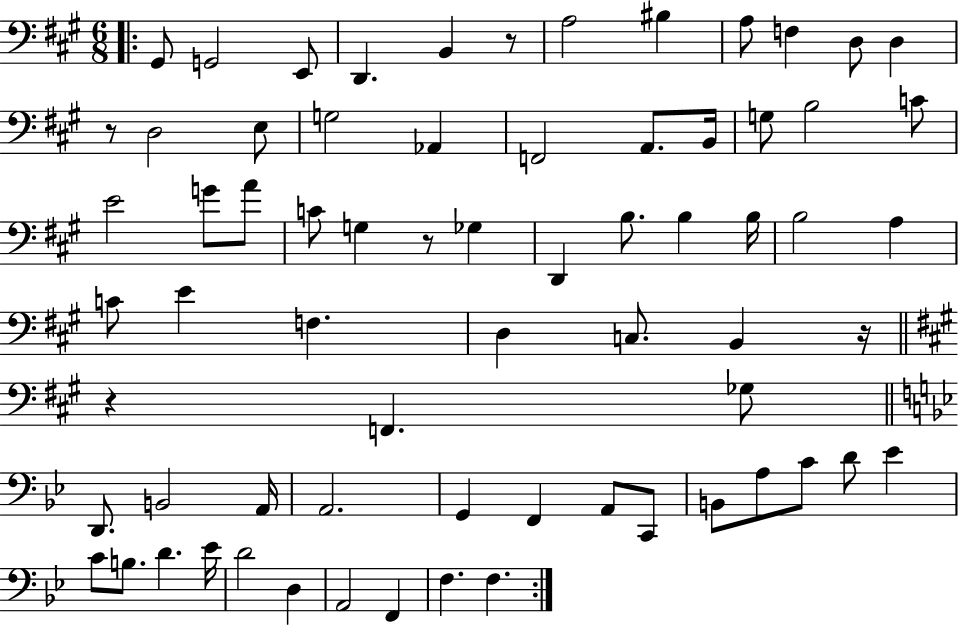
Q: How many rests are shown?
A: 5